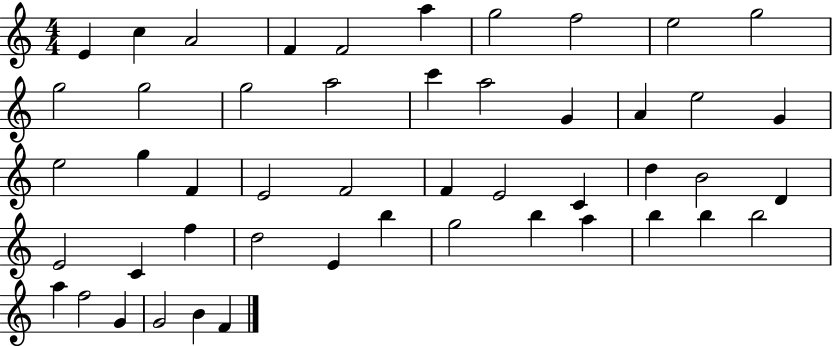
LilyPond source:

{
  \clef treble
  \numericTimeSignature
  \time 4/4
  \key c \major
  e'4 c''4 a'2 | f'4 f'2 a''4 | g''2 f''2 | e''2 g''2 | \break g''2 g''2 | g''2 a''2 | c'''4 a''2 g'4 | a'4 e''2 g'4 | \break e''2 g''4 f'4 | e'2 f'2 | f'4 e'2 c'4 | d''4 b'2 d'4 | \break e'2 c'4 f''4 | d''2 e'4 b''4 | g''2 b''4 a''4 | b''4 b''4 b''2 | \break a''4 f''2 g'4 | g'2 b'4 f'4 | \bar "|."
}